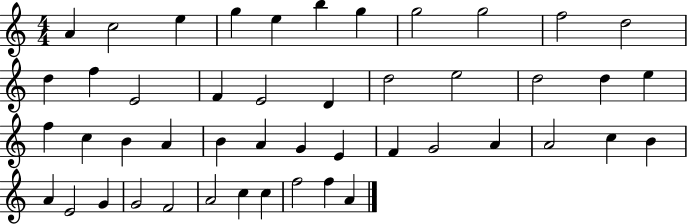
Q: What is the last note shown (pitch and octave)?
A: A4